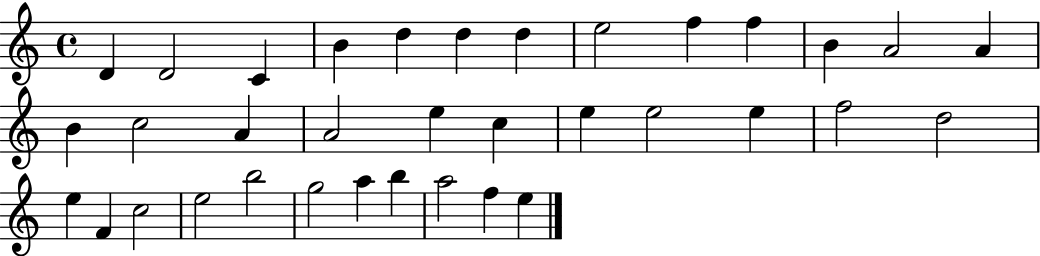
{
  \clef treble
  \time 4/4
  \defaultTimeSignature
  \key c \major
  d'4 d'2 c'4 | b'4 d''4 d''4 d''4 | e''2 f''4 f''4 | b'4 a'2 a'4 | \break b'4 c''2 a'4 | a'2 e''4 c''4 | e''4 e''2 e''4 | f''2 d''2 | \break e''4 f'4 c''2 | e''2 b''2 | g''2 a''4 b''4 | a''2 f''4 e''4 | \break \bar "|."
}